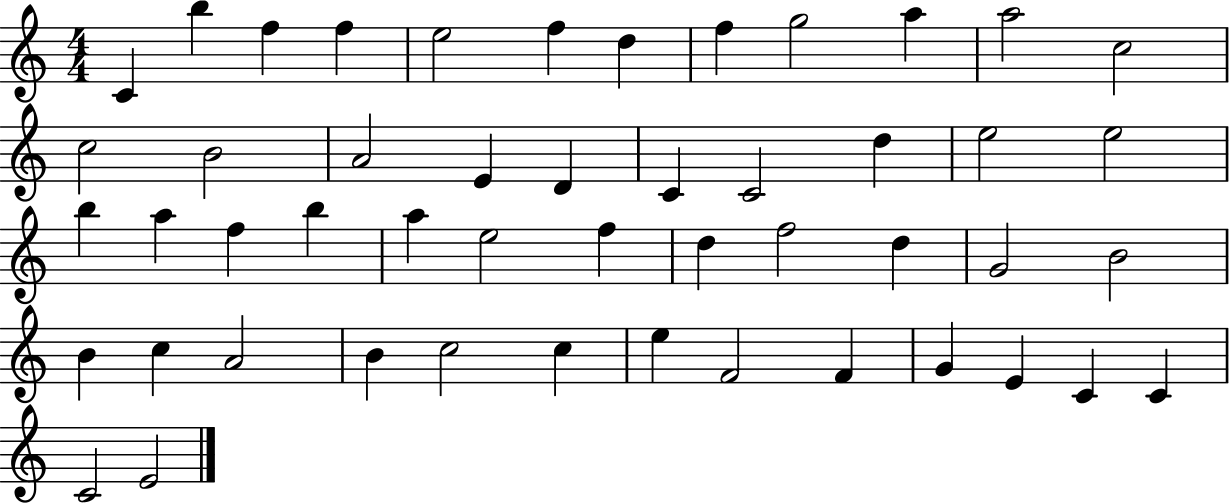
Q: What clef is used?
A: treble